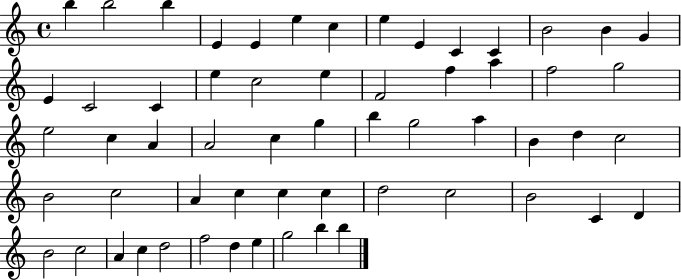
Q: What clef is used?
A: treble